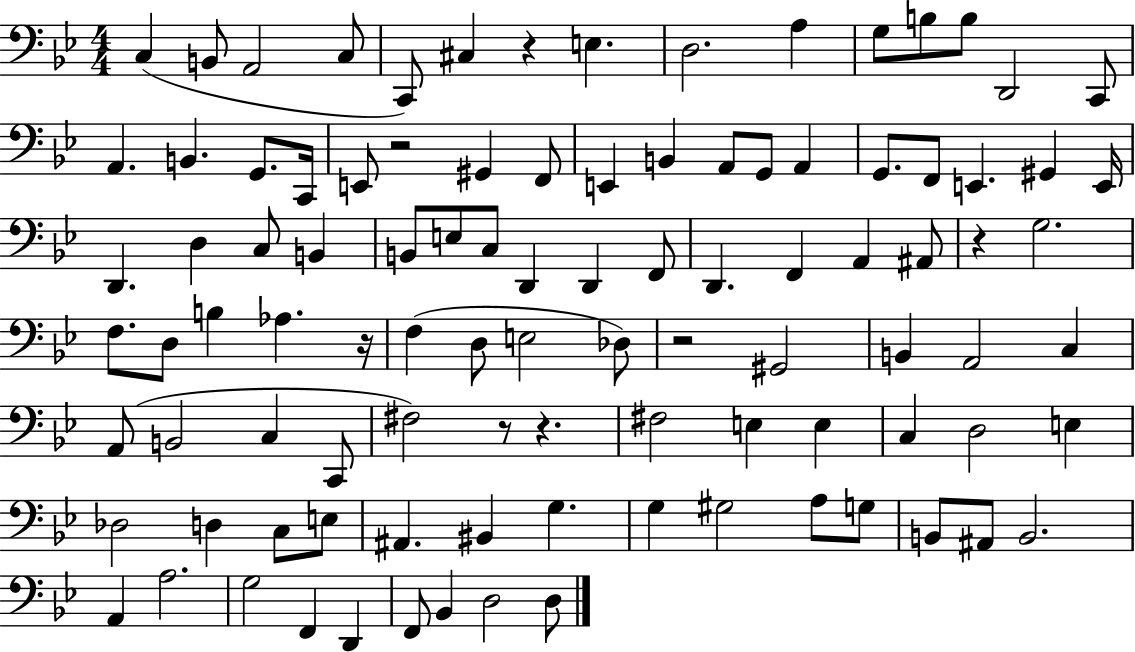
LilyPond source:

{
  \clef bass
  \numericTimeSignature
  \time 4/4
  \key bes \major
  c4( b,8 a,2 c8 | c,8) cis4 r4 e4. | d2. a4 | g8 b8 b8 d,2 c,8 | \break a,4. b,4. g,8. c,16 | e,8 r2 gis,4 f,8 | e,4 b,4 a,8 g,8 a,4 | g,8. f,8 e,4. gis,4 e,16 | \break d,4. d4 c8 b,4 | b,8 e8 c8 d,4 d,4 f,8 | d,4. f,4 a,4 ais,8 | r4 g2. | \break f8. d8 b4 aes4. r16 | f4( d8 e2 des8) | r2 gis,2 | b,4 a,2 c4 | \break a,8( b,2 c4 c,8 | fis2) r8 r4. | fis2 e4 e4 | c4 d2 e4 | \break des2 d4 c8 e8 | ais,4. bis,4 g4. | g4 gis2 a8 g8 | b,8 ais,8 b,2. | \break a,4 a2. | g2 f,4 d,4 | f,8 bes,4 d2 d8 | \bar "|."
}